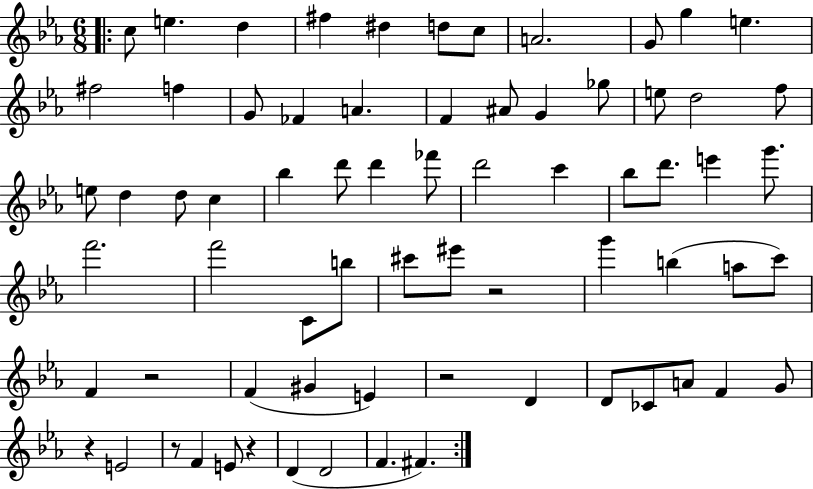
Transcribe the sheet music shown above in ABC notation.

X:1
T:
M:6/8
L:1/8
K:Eb
|: c =e3 d2 | ^f2 ^d2 =d c | =A6 | G g2 =e3 |
^f4 =f2 | G _F2 =A3 | F2 ^A G2 _g | =e d4 f |
=e d2 d c2 | b2 d' d'2 _f' | d'4 c'2 | b d'3/2 =e'2 g'3/2 |
f'6 | f'4 C =b | ^c' ^e' z4 | g'2 (=b2 =a c') |
F2 z4 | (F2 ^G2 =E2) | z4 D2 | D _C =A F2 G |
z2 =E4 | z F2 =E z2 | (D2 D4 | F3 ^F3) :|